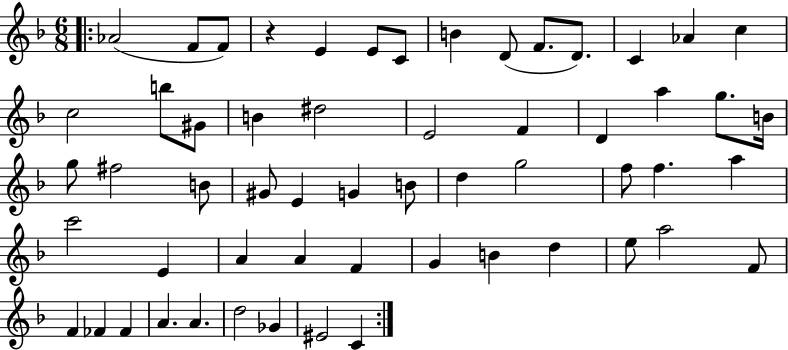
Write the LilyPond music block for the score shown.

{
  \clef treble
  \numericTimeSignature
  \time 6/8
  \key f \major
  \repeat volta 2 { \bar ".|:" aes'2( f'8 f'8) | r4 e'4 e'8 c'8 | b'4 d'8( f'8. d'8.) | c'4 aes'4 c''4 | \break c''2 b''8 gis'8 | b'4 dis''2 | e'2 f'4 | d'4 a''4 g''8. b'16 | \break g''8 fis''2 b'8 | gis'8 e'4 g'4 b'8 | d''4 g''2 | f''8 f''4. a''4 | \break c'''2 e'4 | a'4 a'4 f'4 | g'4 b'4 d''4 | e''8 a''2 f'8 | \break f'4 fes'4 fes'4 | a'4. a'4. | d''2 ges'4 | eis'2 c'4 | \break }
}